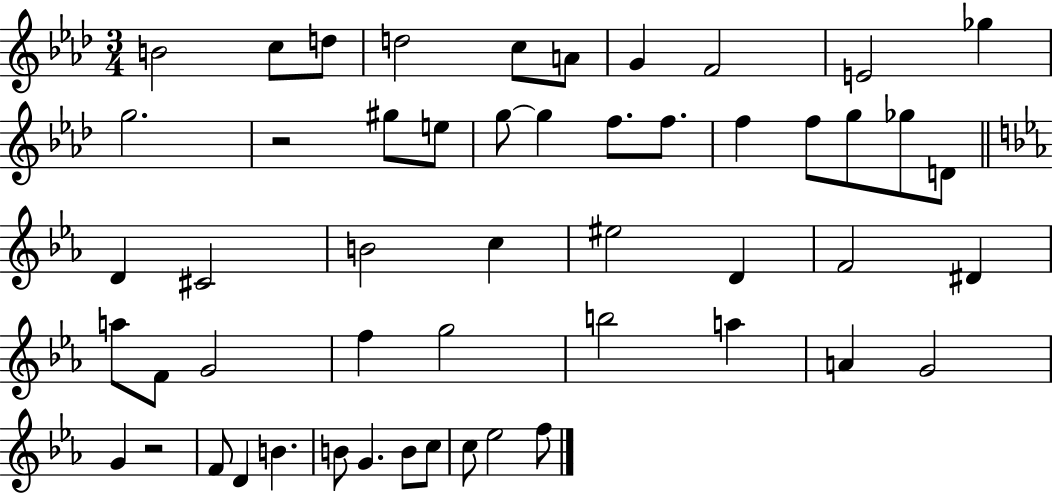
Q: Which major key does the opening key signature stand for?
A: Ab major